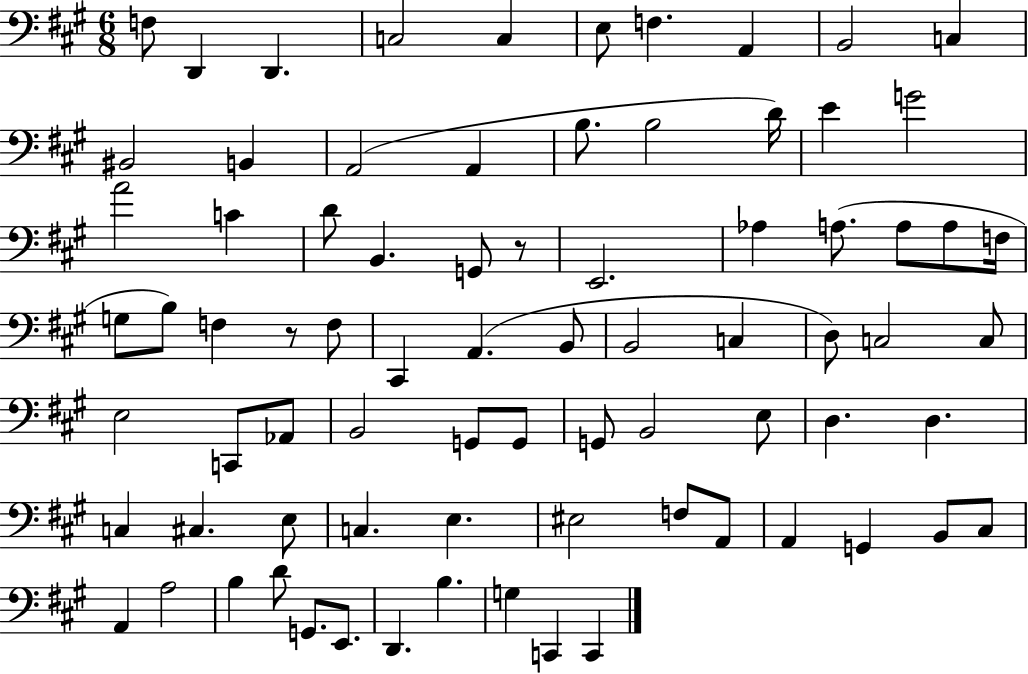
X:1
T:
M:6/8
L:1/8
K:A clef=bass
=F, D,,2 D,,3 | =C,4 =C,2 | E, =F,3 A,,2 | B,,4 =C,2 |
^B,,4 =B,,2 | (A,,4 A,,2 | B,3/2 B,4 D/2) | E2 =G4 |
A4 =C2 | D B,,3 =G,, z | E,,6 | _A,2 (=A,3/2 =A, =A, =F,/2 |
=G, B,) =F,2 z =F, | C,,2 (A,,3 B,, | B,,4 =C,2 | D,) =C,4 =C, |
E,4 =C,, _A,, | B,,4 =G,, =G,, | =G,, B,,4 E, | D,3 D,3 |
=C,2 ^C,3 E, | =C,3 E,3 | ^E,4 =F, A,, | A,,2 =G,,2 B,, C, |
A,,2 A,4 | B,2 D =G,,3/2 E,,3/2 | D,,3 B,3 | =G,2 =C,,2 =C,,2 |]